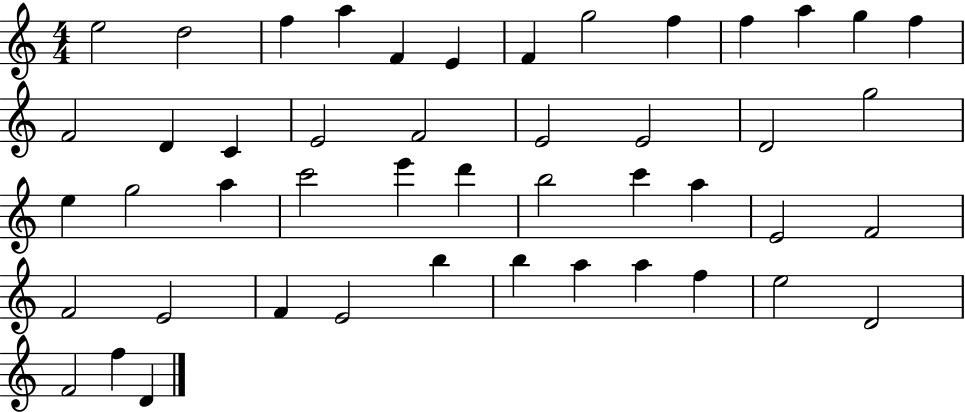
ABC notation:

X:1
T:
M:4/4
L:1/8
K:C
e4 d4 | f2 a2 F2 E2 | F2 g4 f2 | f2 a2 g2 f2 |
F4 D2 C2 | E4 F4 | E4 E4 | D4 g4 |
e2 g4 a2 | c'4 e'2 d'2 | b4 c'2 a2 | E4 F4 |
F4 E4 | F2 E4 b2 | b2 a2 a2 f2 | e4 D4 |
F4 f2 D2 |]